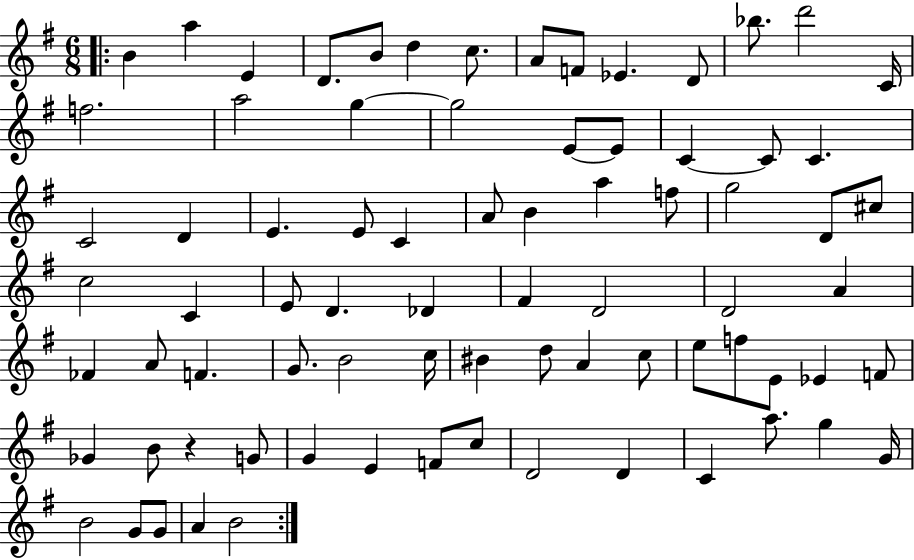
B4/q A5/q E4/q D4/e. B4/e D5/q C5/e. A4/e F4/e Eb4/q. D4/e Bb5/e. D6/h C4/s F5/h. A5/h G5/q G5/h E4/e E4/e C4/q C4/e C4/q. C4/h D4/q E4/q. E4/e C4/q A4/e B4/q A5/q F5/e G5/h D4/e C#5/e C5/h C4/q E4/e D4/q. Db4/q F#4/q D4/h D4/h A4/q Fb4/q A4/e F4/q. G4/e. B4/h C5/s B#4/q D5/e A4/q C5/e E5/e F5/e E4/e Eb4/q F4/e Gb4/q B4/e R/q G4/e G4/q E4/q F4/e C5/e D4/h D4/q C4/q A5/e. G5/q G4/s B4/h G4/e G4/e A4/q B4/h